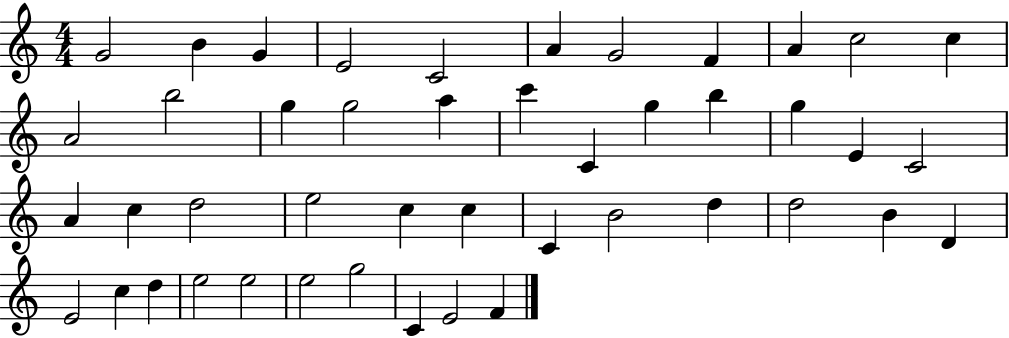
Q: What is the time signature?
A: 4/4